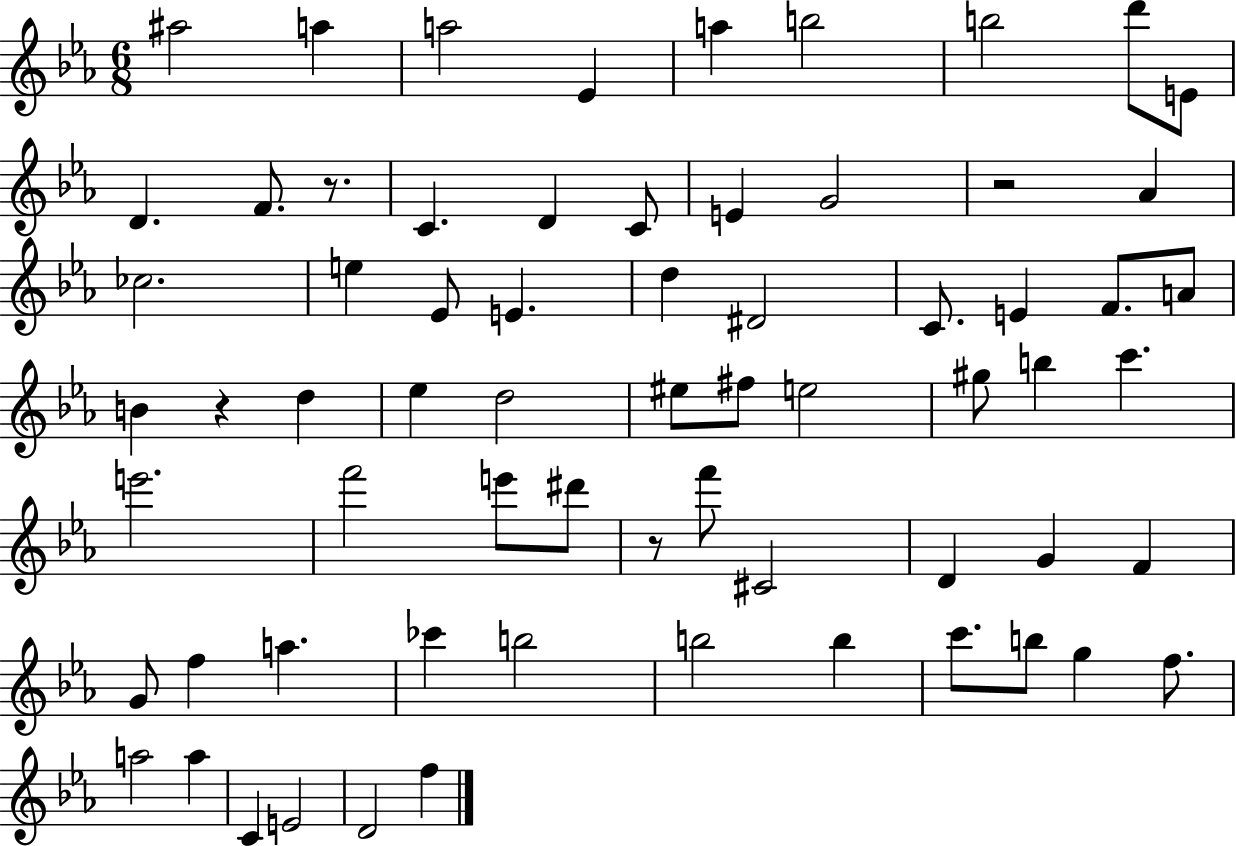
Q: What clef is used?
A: treble